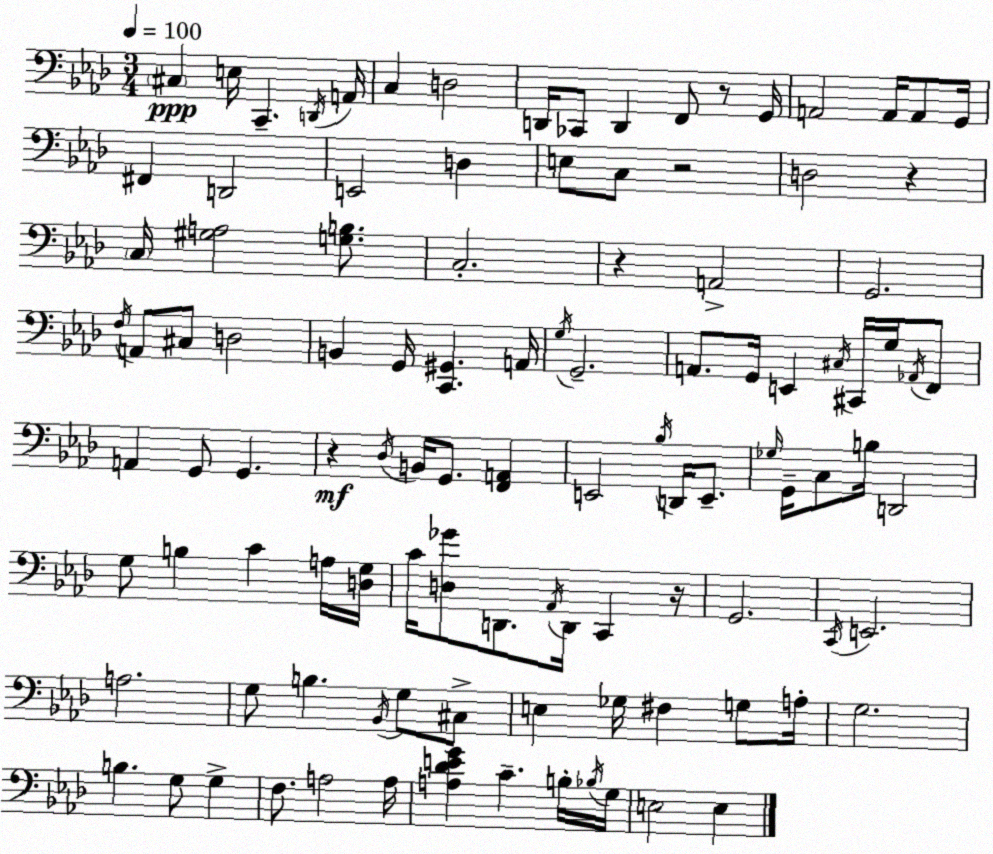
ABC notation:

X:1
T:
M:3/4
L:1/8
Q:1/4=100
K:Fm clef=bass
!ppp!^C,2 =E,/2 !tenuto!=C,,3 {/=D,,/2} =A,,/2 | C,2 =D,4 | =D,,/2 _C,, =D,,2 F,, z G,,/2 | =A,,4 =A,,/2 =A,, G,,/2 |
^F,,2 =D,,4 | =E,,4 =D,2 | =E, C, z4 | =D,4 z2 |
C,/2 [^G,=A,]4 [=G,=B,]3/2 | .C,6 | z2 !accent!=A,,4 | G,,6 |
{/F,/2} =A,, ^C, =D,4 | =B,,2 G,,/2 [C,,^G,,]3 =A,,/2 | {/G,/2} !tenuto!G,,6 | =A,,3/2 G,,/2 =E,,2 {/^C,/2} ^C,,/2 G,/2 {/_A,,/2} F,, |
=A,,2 G,, G,,3 | !mf!z2 {/D,/2} =B,,/2 G,,3/2 [F,,=A,,]2 | =E,,4 {/B,/2} =D,,/2 !tenuto!=E,,3/2 | {_G,/2} !tenuto!=G,,/2 C, =B,/2 =D,,4 |
G, =B,2 C2 =A,/2 [=D,G,]/2 | C/2 [=D,_G] =D,,3/2 {/A,,/2} =D,,/2 C,,2 z/2 | G,,6 | {/C,,/2} =E,,6 |
=A,6 | G, =B,3 {/_B,,/2} G, !accent!^C, | =E,2 _G,/2 ^F,2 =G, .=A,/2 | G,6 |
=B,3 G, !accent!G,2 | F,3/2 =A,4 =A,/2 | [=A,D=EG]2 !tenuto!C3 .=B,/2 {/_B,/2} G,/2 | =E,4 =E,2 |]